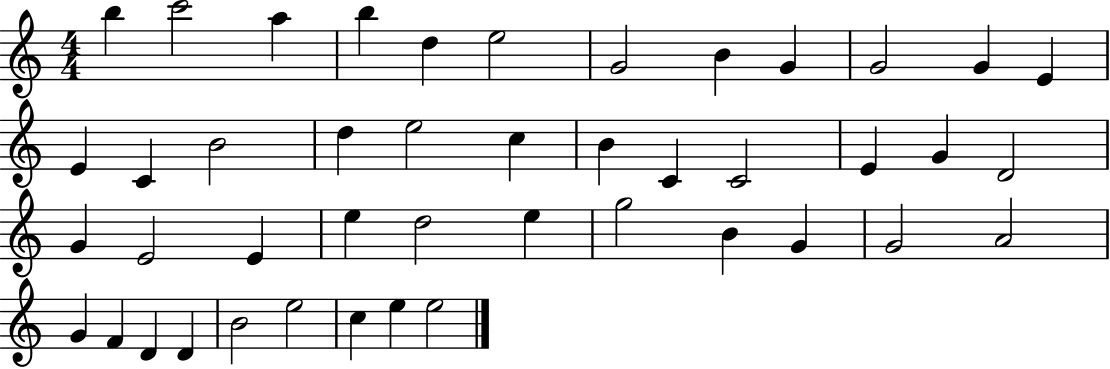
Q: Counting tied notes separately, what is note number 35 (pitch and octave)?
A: A4